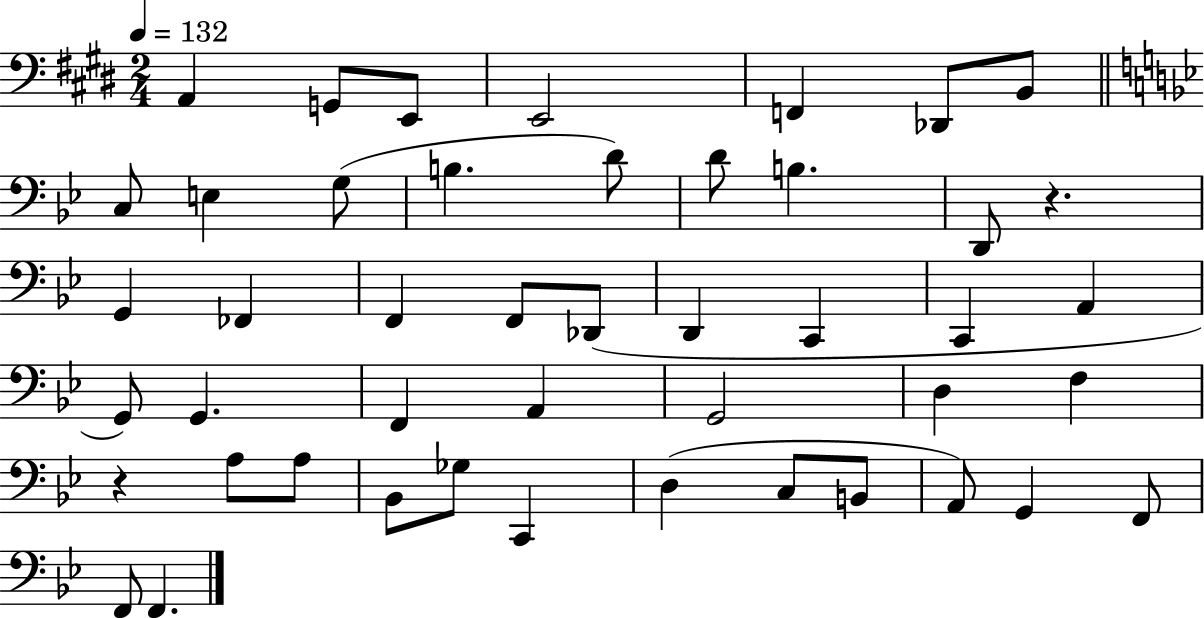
{
  \clef bass
  \numericTimeSignature
  \time 2/4
  \key e \major
  \tempo 4 = 132
  a,4 g,8 e,8 | e,2 | f,4 des,8 b,8 | \bar "||" \break \key bes \major c8 e4 g8( | b4. d'8) | d'8 b4. | d,8 r4. | \break g,4 fes,4 | f,4 f,8 des,8( | d,4 c,4 | c,4 a,4 | \break g,8) g,4. | f,4 a,4 | g,2 | d4 f4 | \break r4 a8 a8 | bes,8 ges8 c,4 | d4( c8 b,8 | a,8) g,4 f,8 | \break f,8 f,4. | \bar "|."
}